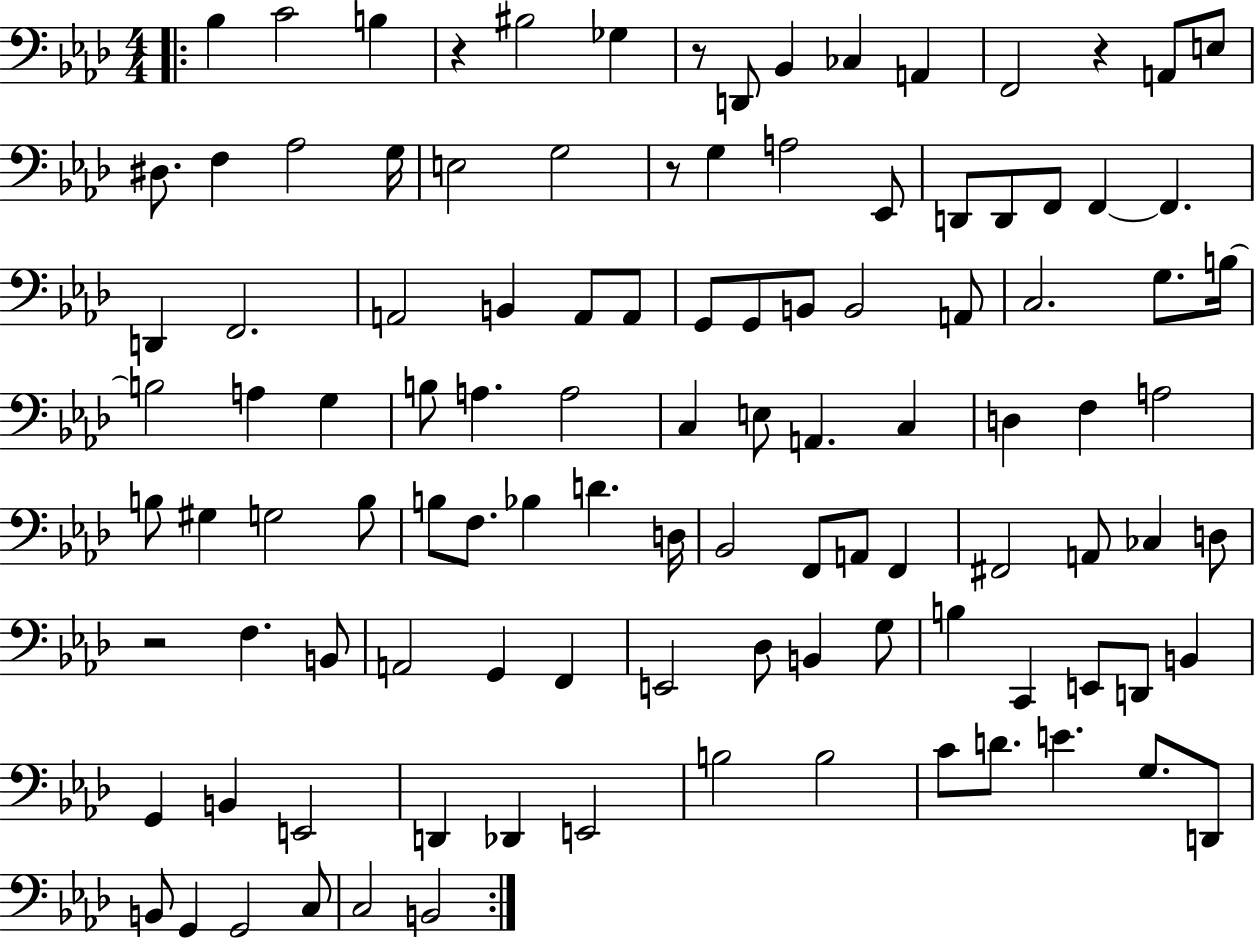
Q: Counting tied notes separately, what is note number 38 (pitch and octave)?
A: C3